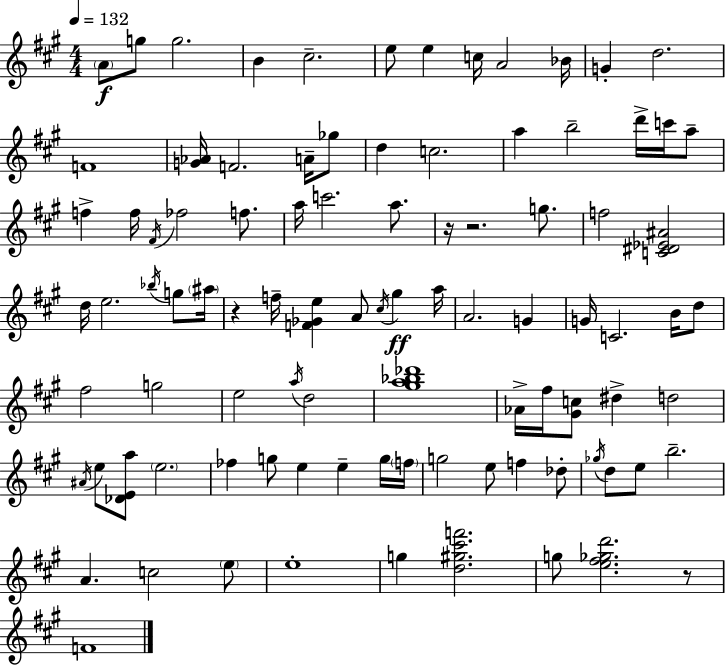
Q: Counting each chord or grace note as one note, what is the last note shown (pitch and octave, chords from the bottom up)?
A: F4